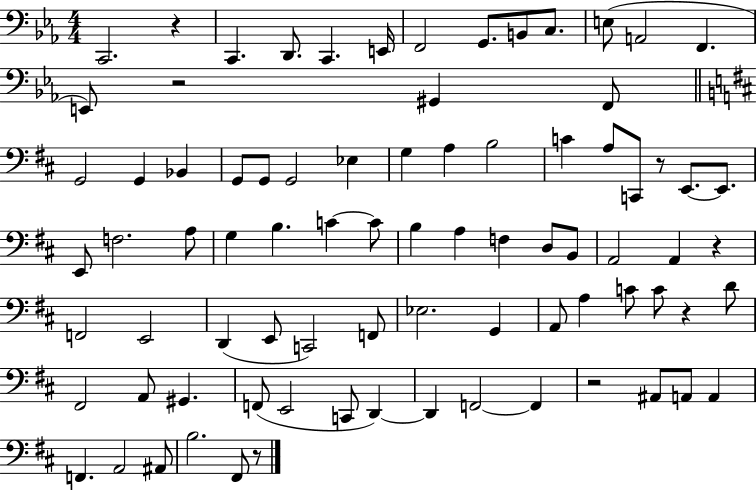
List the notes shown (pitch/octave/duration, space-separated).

C2/h. R/q C2/q. D2/e. C2/q. E2/s F2/h G2/e. B2/e C3/e. E3/e A2/h F2/q. E2/e R/h G#2/q F2/e G2/h G2/q Bb2/q G2/e G2/e G2/h Eb3/q G3/q A3/q B3/h C4/q A3/e C2/e R/e E2/e. E2/e. E2/e F3/h. A3/e G3/q B3/q. C4/q C4/e B3/q A3/q F3/q D3/e B2/e A2/h A2/q R/q F2/h E2/h D2/q E2/e C2/h F2/e Eb3/h. G2/q A2/e A3/q C4/e C4/e R/q D4/e F#2/h A2/e G#2/q. F2/e E2/h C2/e D2/q D2/q F2/h F2/q R/h A#2/e A2/e A2/q F2/q. A2/h A#2/e B3/h. F#2/e R/e